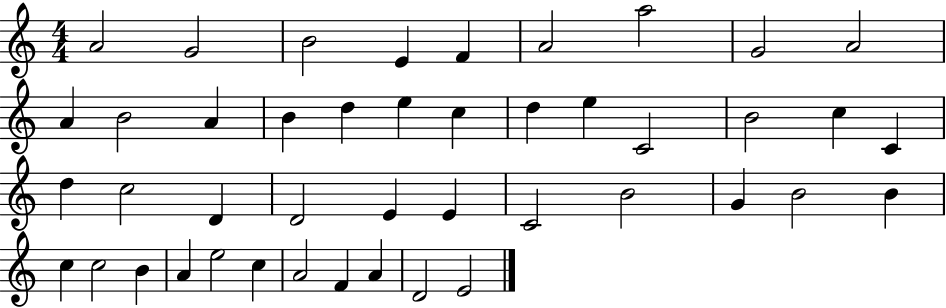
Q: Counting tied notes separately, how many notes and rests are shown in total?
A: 44